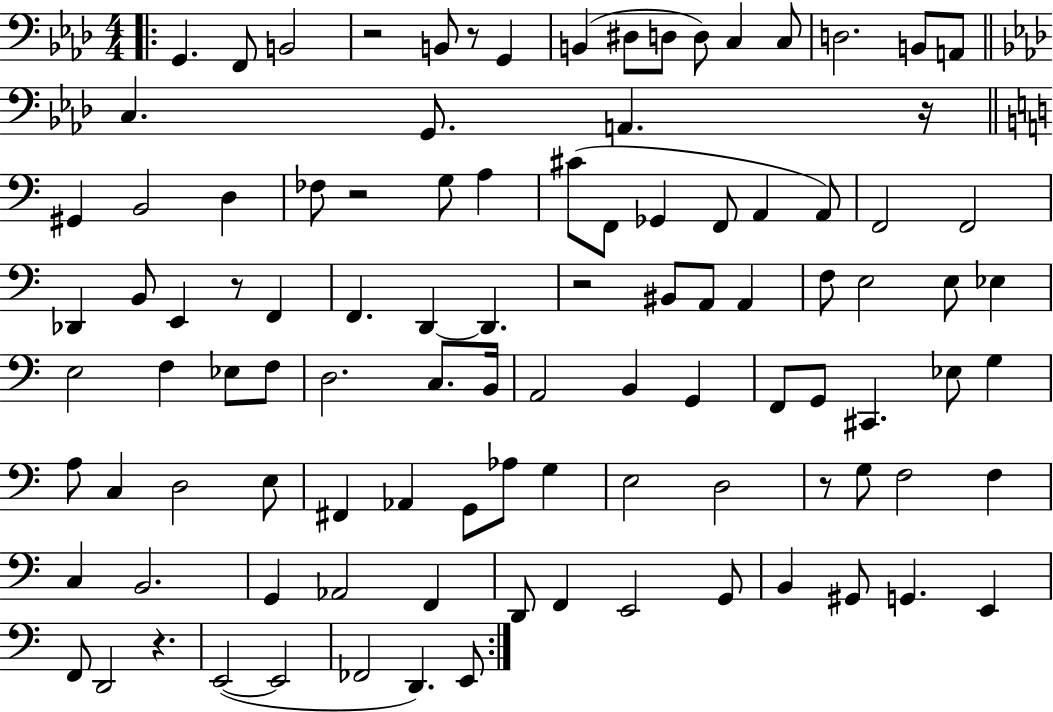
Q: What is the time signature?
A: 4/4